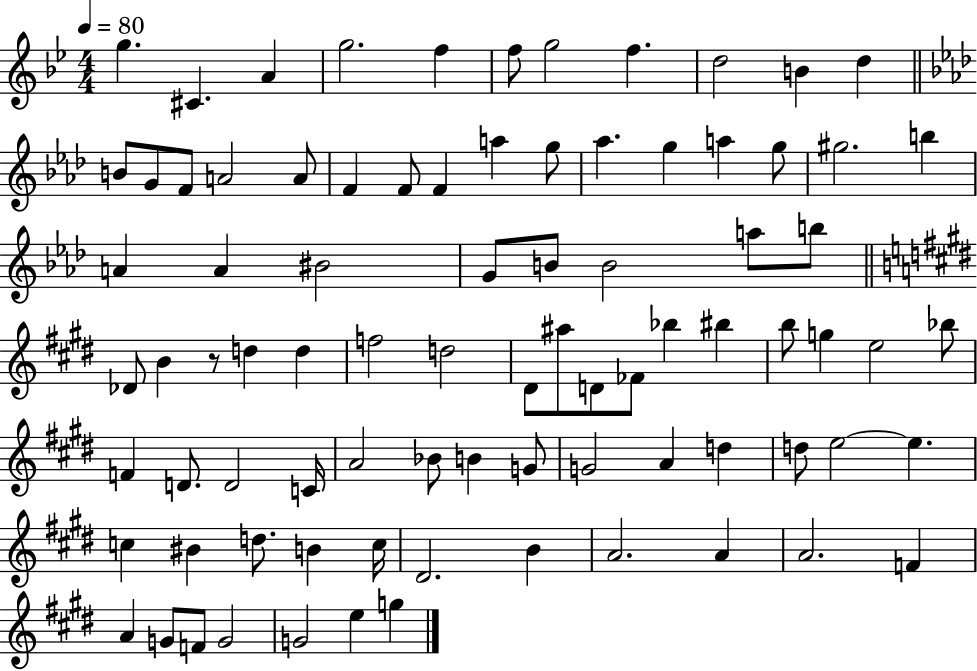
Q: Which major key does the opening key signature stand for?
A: Bb major